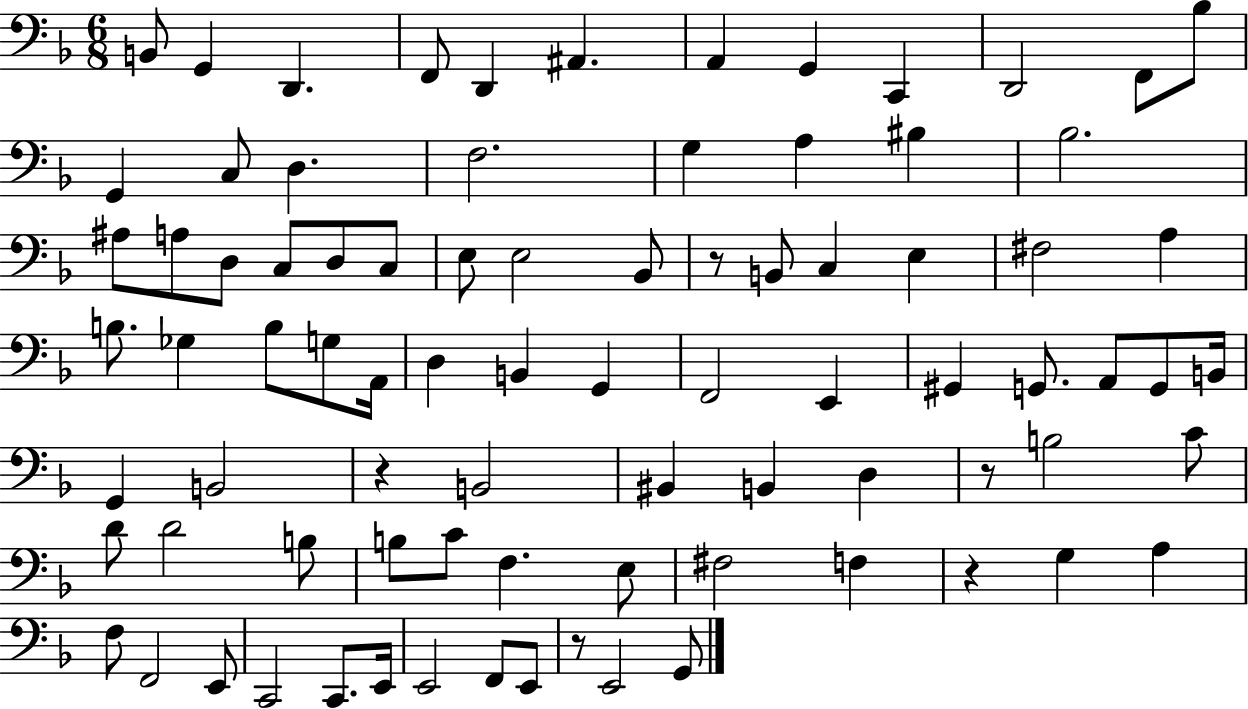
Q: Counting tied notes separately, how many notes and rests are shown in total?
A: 84